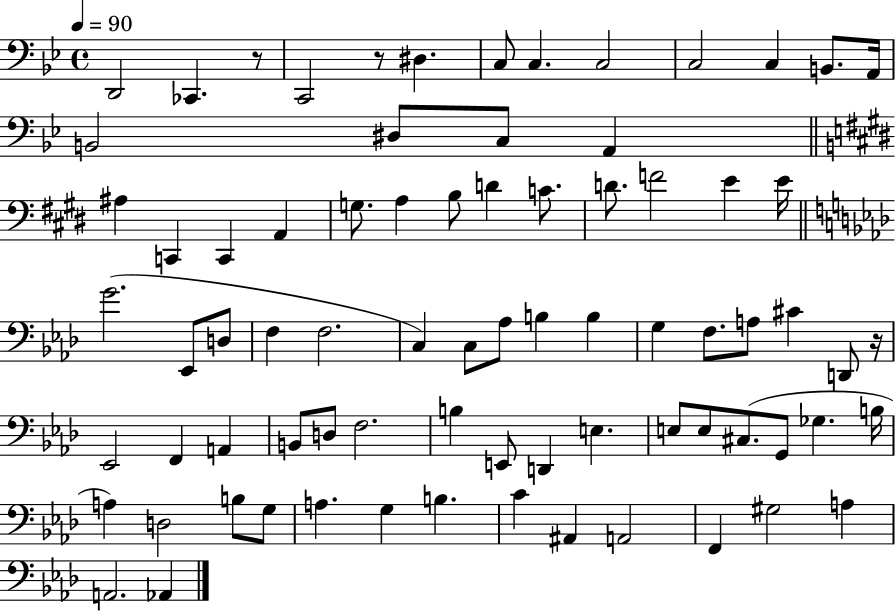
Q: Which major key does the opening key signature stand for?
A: Bb major